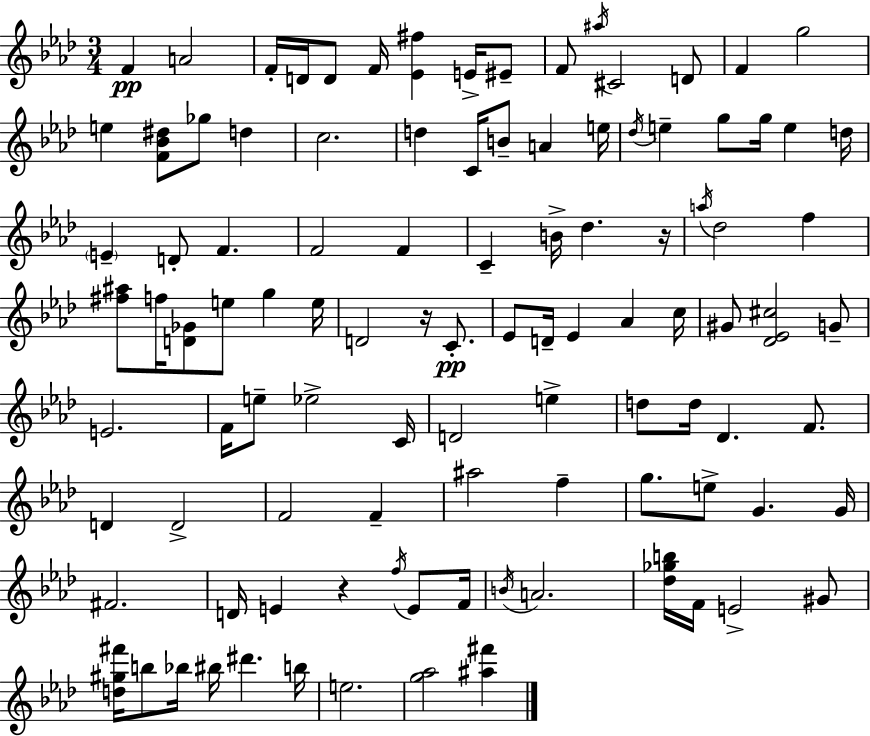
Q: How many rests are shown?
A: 3